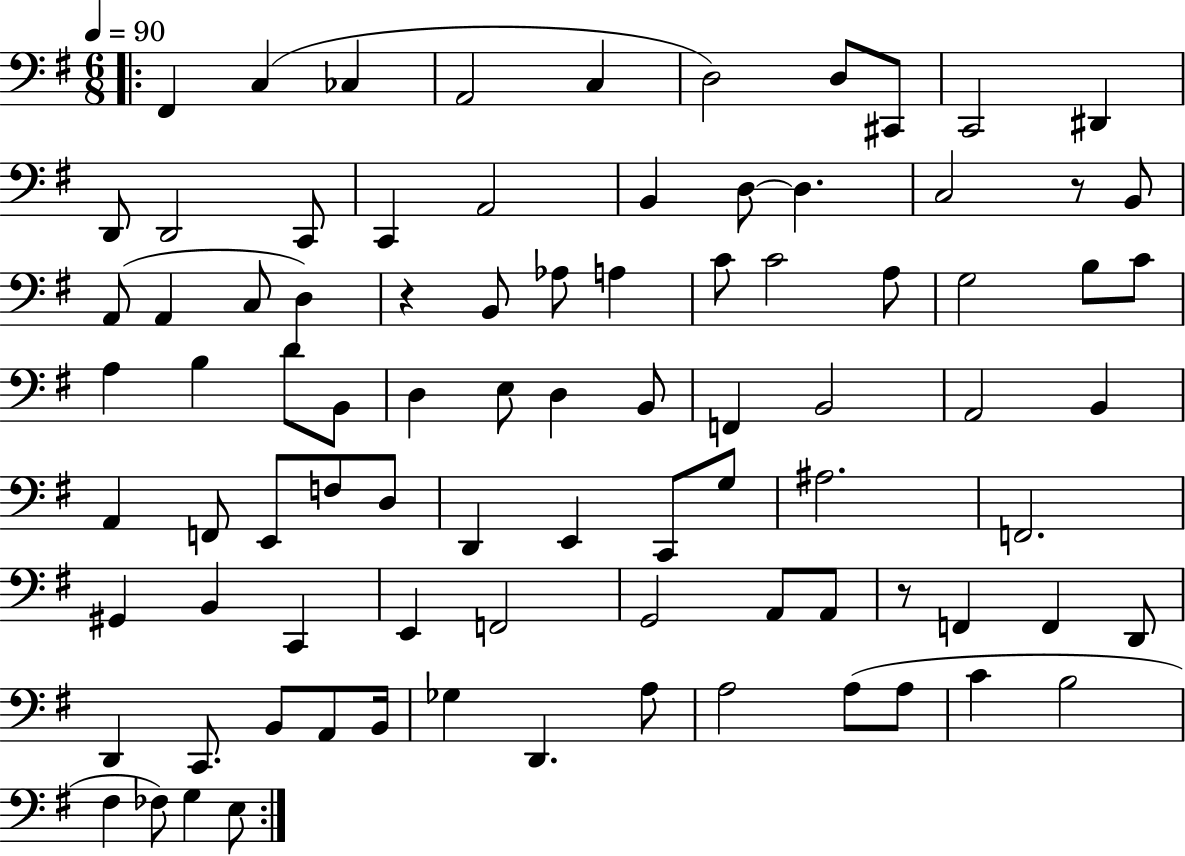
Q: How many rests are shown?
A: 3